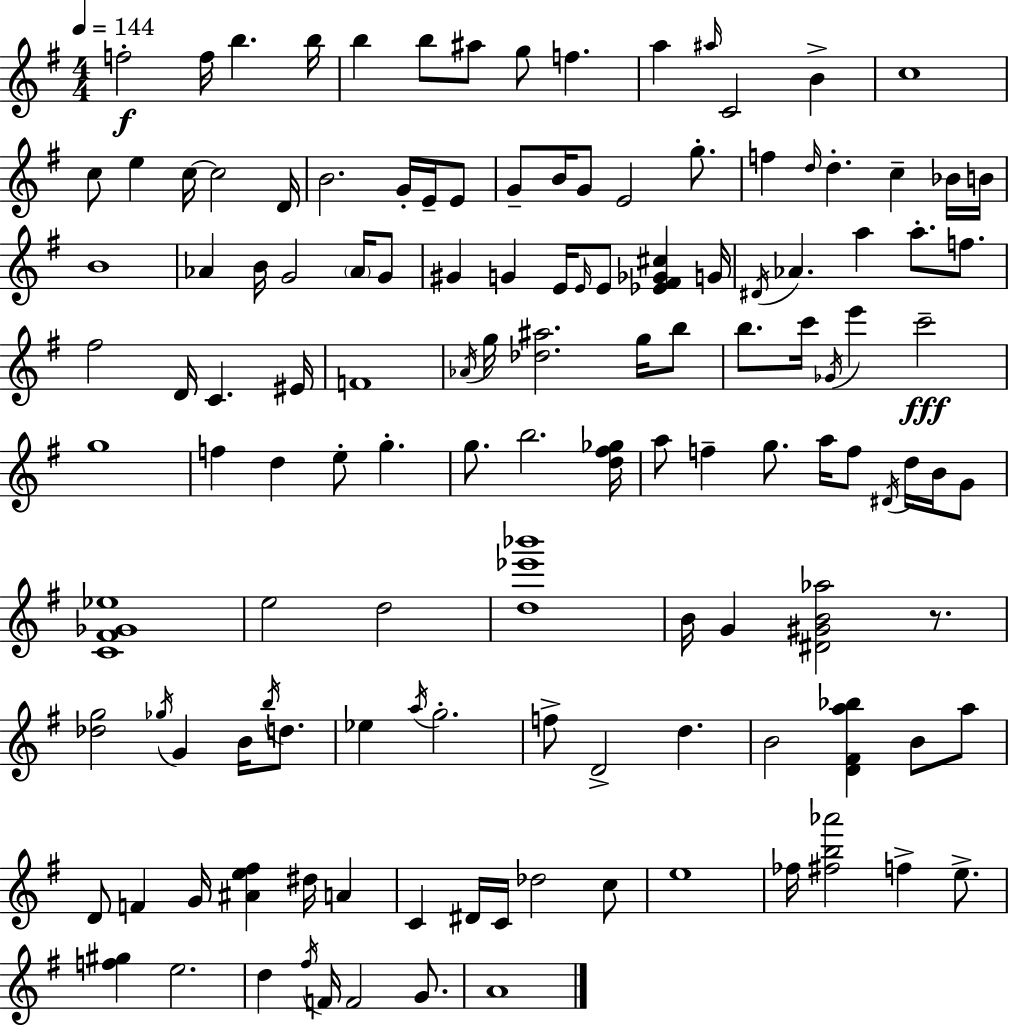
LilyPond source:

{
  \clef treble
  \numericTimeSignature
  \time 4/4
  \key g \major
  \tempo 4 = 144
  f''2-.\f f''16 b''4. b''16 | b''4 b''8 ais''8 g''8 f''4. | a''4 \grace { ais''16 } c'2 b'4-> | c''1 | \break c''8 e''4 c''16~ c''2 d'16 | b'2. g'16-. e'16-- e'8 | g'8-- b'16 g'8 e'2 g''8.-. | f''4 \grace { d''16 } d''4.-. c''4-- bes'16 b'16 | \break b'1 | aes'4 b'16 g'2 \parenthesize aes'16 g'8 | gis'4 g'4 e'16 \grace { e'16 } e'8 <ees' fis' ges' cis''>4 g'16 | \acciaccatura { dis'16 } aes'4. a''4 a''8.-. f''8. | \break fis''2 d'16 c'4. eis'16 | f'1 | \acciaccatura { aes'16 } g''16 <des'' ais''>2. g''16 b''8 | b''8. c'''16 \acciaccatura { ges'16 } e'''4 c'''2--\fff | \break g''1 | f''4 d''4 e''8-. g''4.-. | g''8. b''2. <d'' fis'' ges''>16 | a''8 f''4-- g''8. a''16 f''8 \acciaccatura { dis'16 } d''16 b'16 g'8 | \break <c' fis' ges' ees''>1 | e''2 d''2 | <d'' ees''' bes'''>1 | b'16 g'4 <dis' gis' b' aes''>2 r8. | \break <des'' g''>2 \acciaccatura { ges''16 } g'4 b'16 \acciaccatura { b''16 } d''8. | ees''4 \acciaccatura { a''16 } g''2.-. | f''8-> d'2-> d''4. | b'2 <d' fis' a'' bes''>4 b'8 a''8 | \break d'8 f'4 g'16 <ais' e'' fis''>4 dis''16 a'4 | c'4 dis'16 c'16 des''2 c''8 | e''1 | fes''16 <fis'' b'' aes'''>2 f''4-> e''8.-> | \break <f'' gis''>4 e''2. | d''4 \acciaccatura { fis''16 } f'16 f'2 g'8. | a'1 | \bar "|."
}